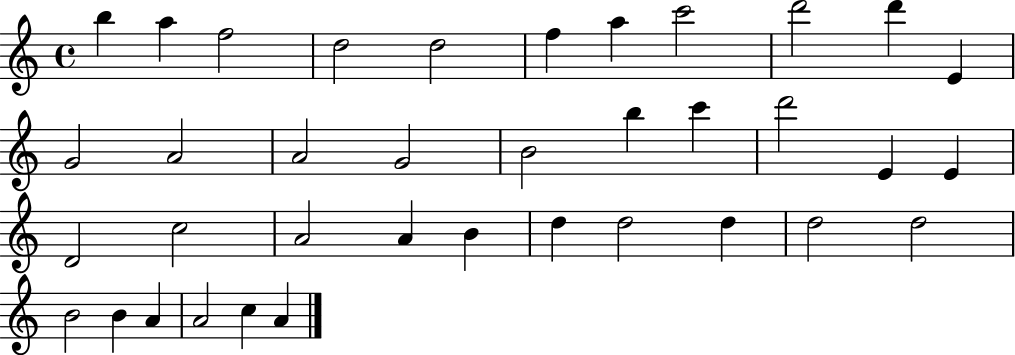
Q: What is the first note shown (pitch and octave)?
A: B5